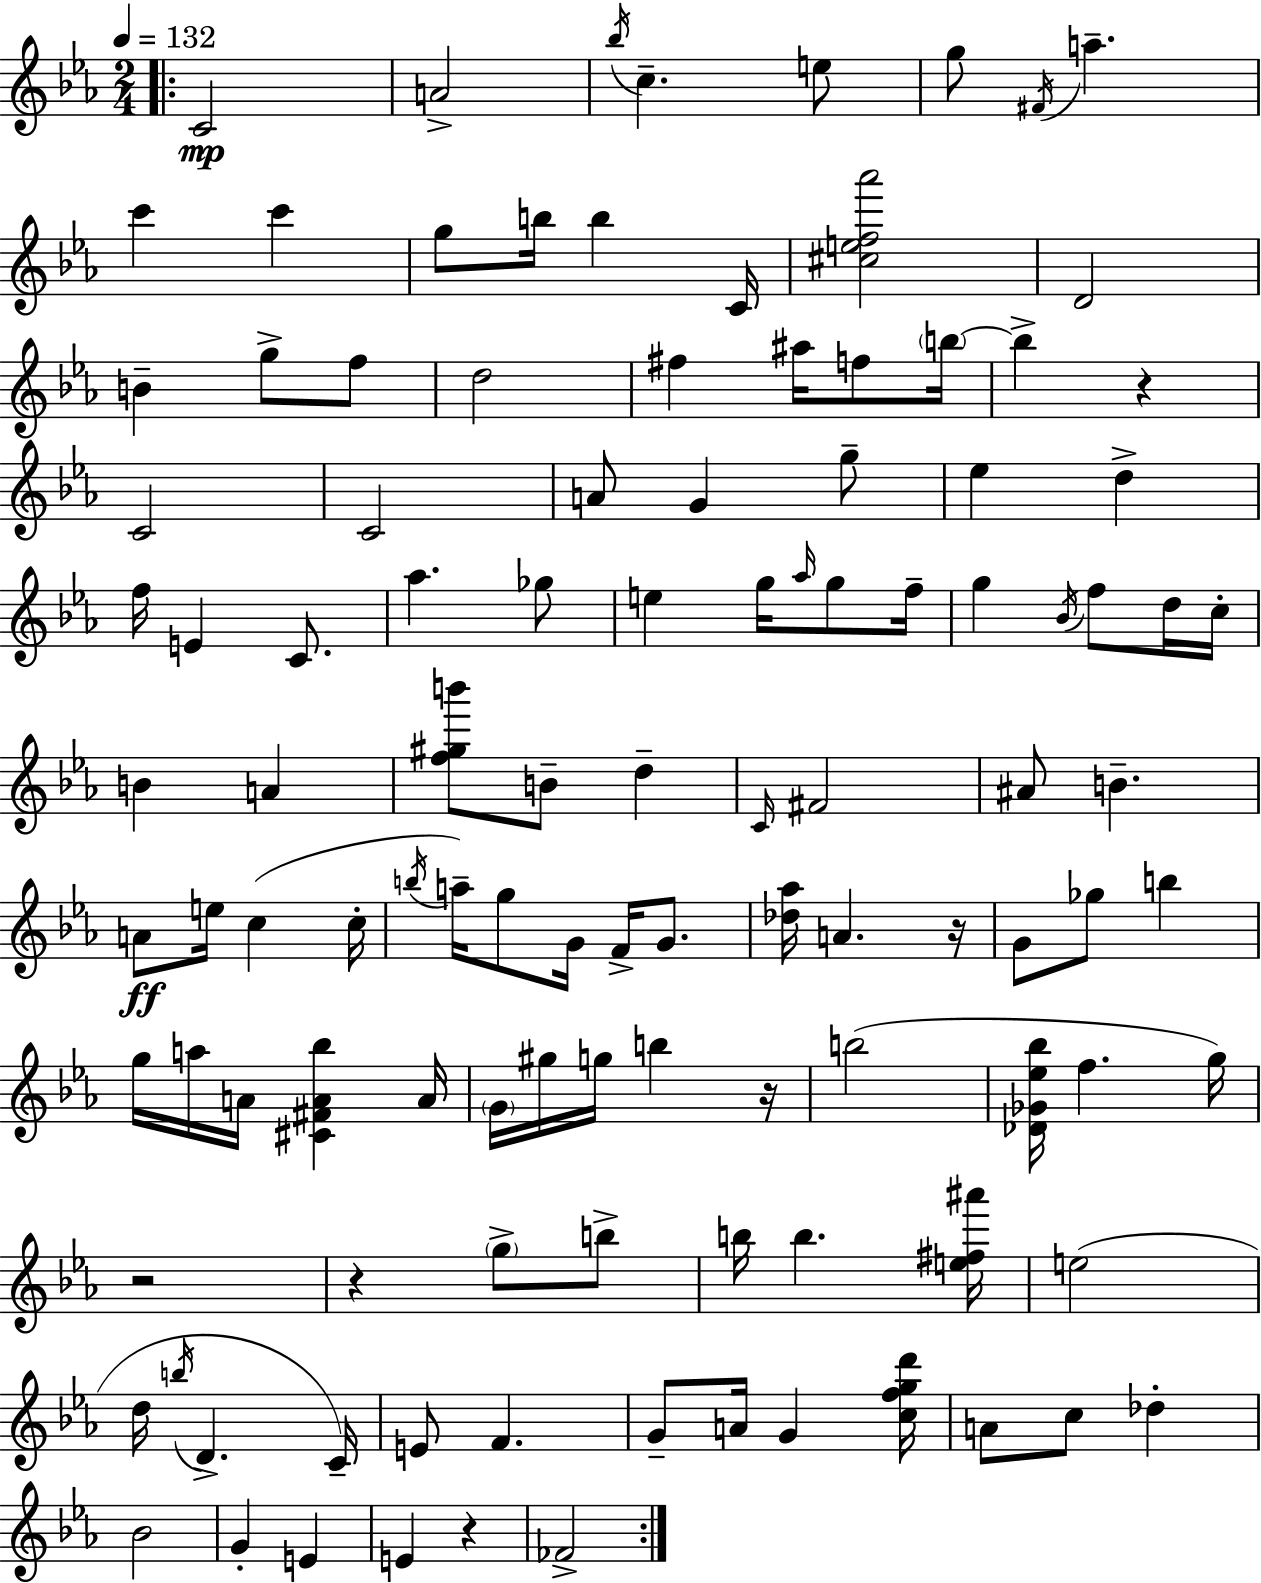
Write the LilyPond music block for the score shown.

{
  \clef treble
  \numericTimeSignature
  \time 2/4
  \key ees \major
  \tempo 4 = 132
  \repeat volta 2 { \bar ".|:" c'2\mp | a'2-> | \acciaccatura { bes''16 } c''4.-- e''8 | g''8 \acciaccatura { fis'16 } a''4.-- | \break c'''4 c'''4 | g''8 b''16 b''4 c'16 | <cis'' e'' f'' aes'''>2 | d'2 | \break b'4-- g''8-> f''8 | d''2 | fis''4 ais''16 f''8 \parenthesize b''16~ | b''4-> r4 | \break c'2 | c'2 | a'8 g'4 g''8-- | ees''4 d''4-> | \break f''16 e'4 c'8. | aes''4. ges''8 | e''4 g''16 \grace { aes''16 } g''8 f''16-- | g''4 \acciaccatura { bes'16 } f''8 d''16 c''16-. | \break b'4 a'4 | <f'' gis'' b'''>8 b'8-- d''4-- | \grace { c'16 } fis'2 | ais'8 b'4.-- | \break a'8\ff e''16 c''4( c''16-. | \acciaccatura { b''16 }) a''16-- g''8 g'16 f'16-> g'8. | <des'' aes''>16 a'4. r16 | g'8 ges''8 b''4 | \break g''16 a''16 a'16 <cis' fis' a' bes''>4 a'16 | \parenthesize g'16 gis''16 g''16 b''4 r16 | b''2( | <des' ges' ees'' bes''>16 f''4. g''16) | \break r2 | r4 \parenthesize g''8-> b''8-> | b''16 b''4. <e'' fis'' ais'''>16 | e''2( | \break d''16 \acciaccatura { b''16 } d'4.-> c'16--) | e'8 f'4. | g'8-- a'16 g'4 <c'' f'' g'' d'''>16 | a'8 c''8 des''4-. | \break bes'2 | g'4-. e'4 | e'4 r4 | fes'2-> | \break }
}